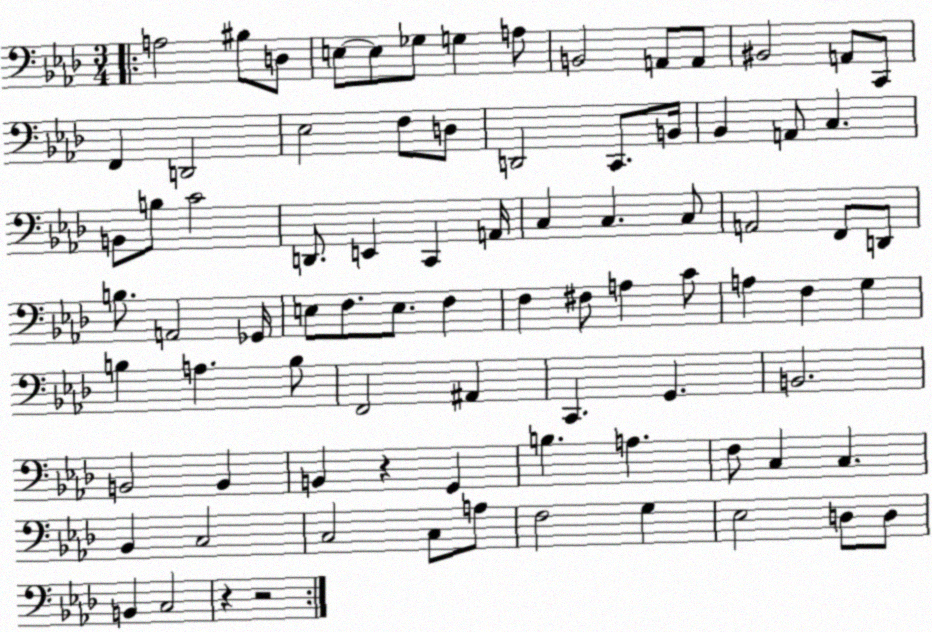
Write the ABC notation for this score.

X:1
T:
M:3/4
L:1/8
K:Ab clef=bass
|: =A,4 ^B, =D, | =E,- =E, _G, =G,2 =A, | =B,,4 =A,, =A,, | ^B,,4 =A,, C,, |
F,,2 =D,,4 | E,4 F, =D, | =D,,4 C,,3/2 =B,,/2 | B,,2 =A,, C,3 |
=B,, =B, C4 | =D,,3/2 =E,,2 C,,2 =A,,/2 | C,2 C,3 C, | =A,,4 F,, =D,, |
=B,3/2 =A,,4 _G,,/2 | =E, F,3/2 =E,3/2 F,2 | F,2 ^F, =A,2 C | =A,2 F,2 G,2 |
=B,2 =A,3 =B, | F,,4 ^A,,2 | C,,3 G,,3 | =B,,6 |
=B,,4 =B,,2 | =B,,2 z2 G,,2 | =B,3 =A,3 | F, C,2 C,3 |
B,,2 C,4 | C,4 C, =A, | F,4 G,2 | E,4 =D, =D, |
=B,,2 C,4 | z2 z4 :|